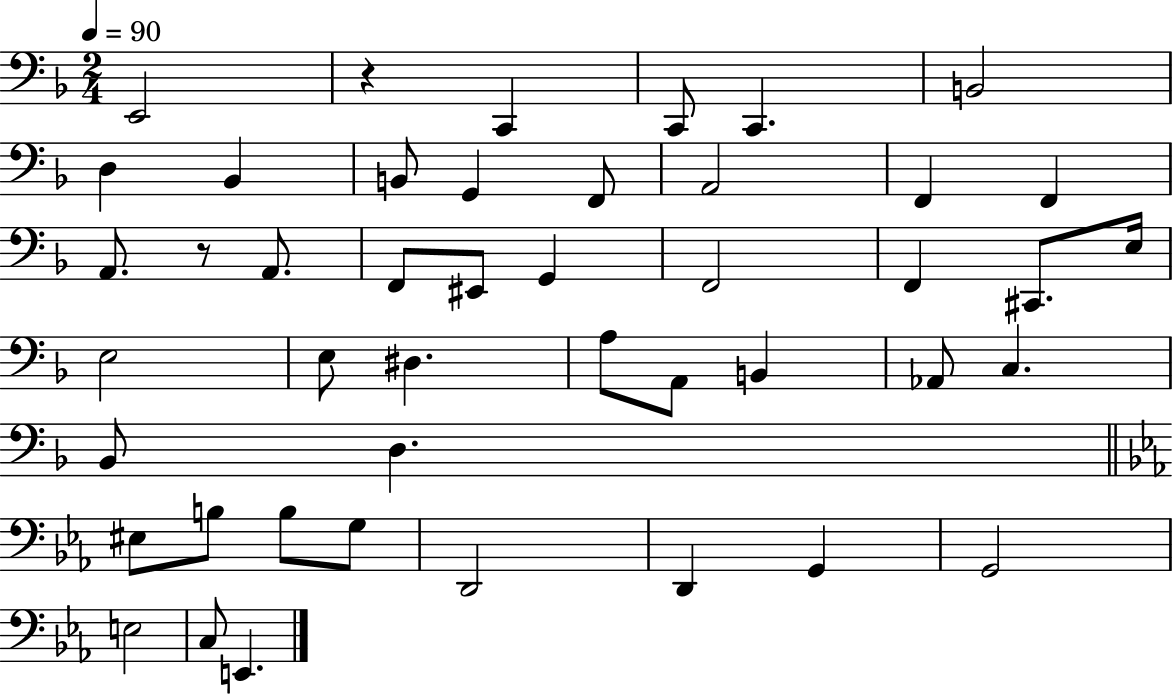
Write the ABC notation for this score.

X:1
T:
M:2/4
L:1/8
Q:1/4=90
K:F clef=bass
E,,4 | z2 C,,2 | C,, C,,3 | =B,,4 |
D,2 B,,2 | =B,, G,,2 F,, | A,,4 | F,,2 F,,2 |
A,,3/2 z A,,3/2 | F,, ^E,, G,,2 | F,,4 | F,,2 ^C,,3/2 E,/2 |
E,4 | E, ^D,3 | A, A,, =B,,2 | _A,, C,3 |
B,, D,3 ||
K:Eb clef=bass
^E, =B, =B, G, | D,,4 | D,,2 G,,2 | G,,4 |
=E,4 | C, =E,,3 |]